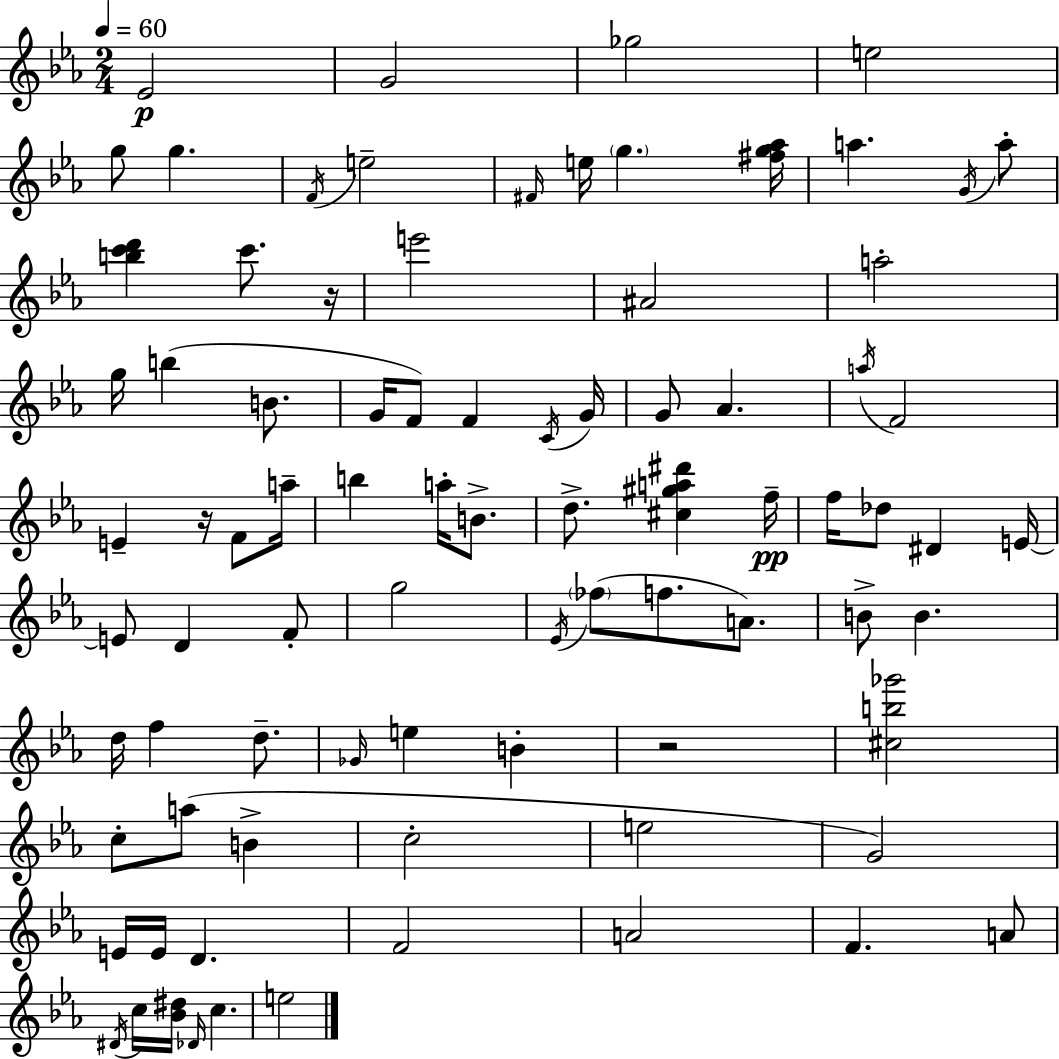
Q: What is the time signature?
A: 2/4